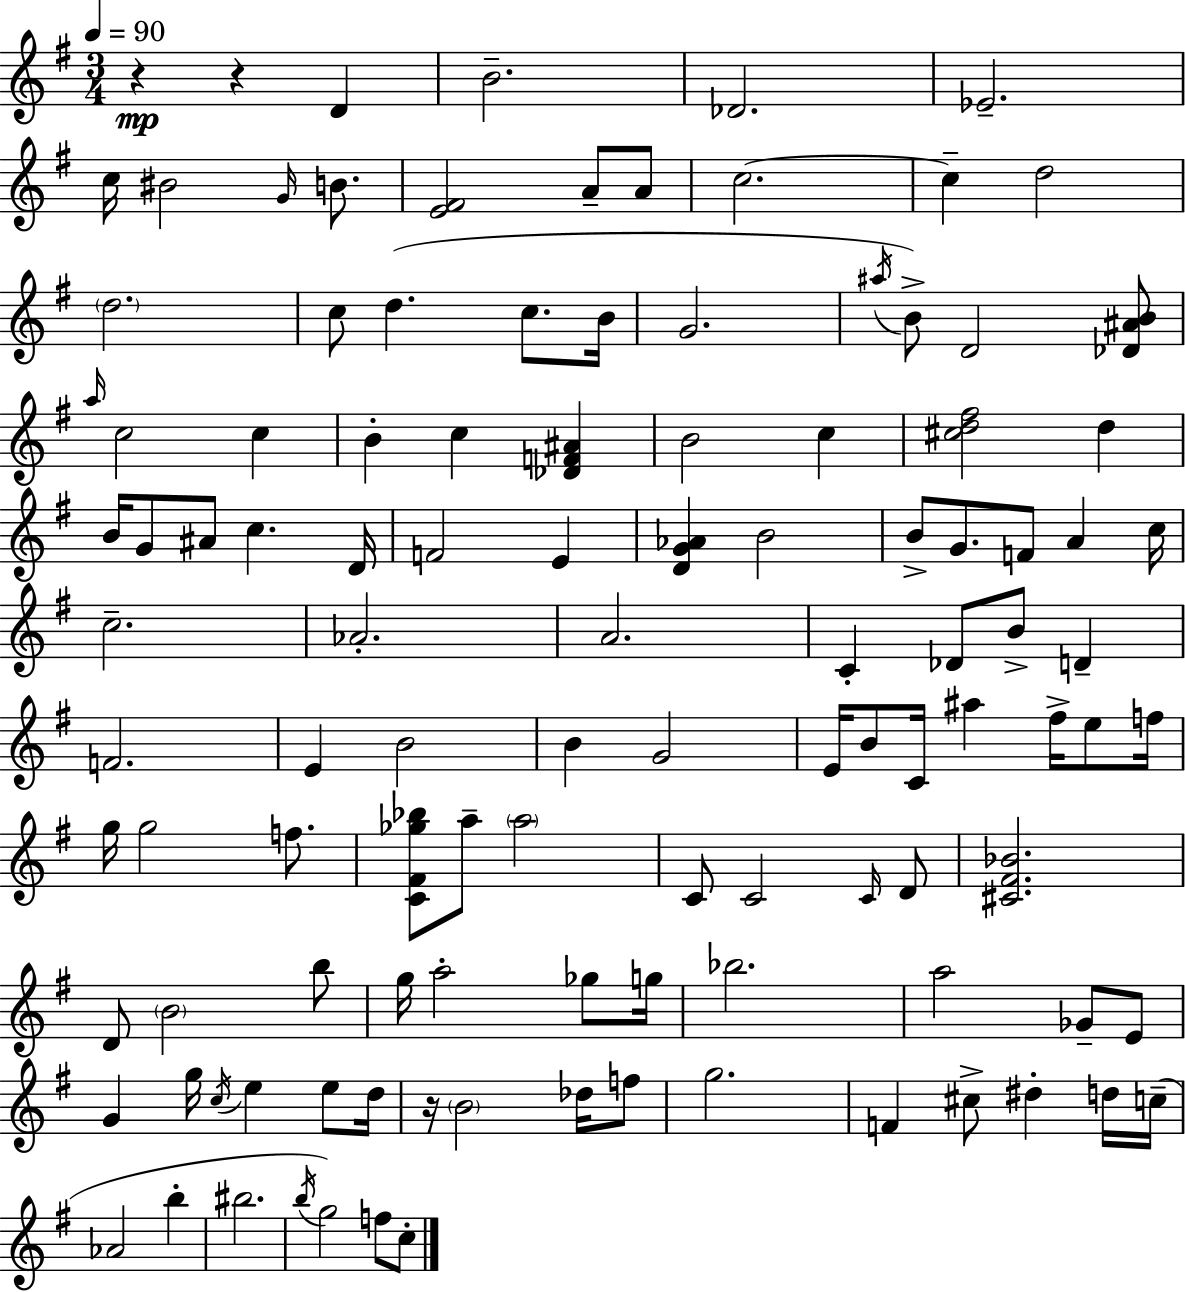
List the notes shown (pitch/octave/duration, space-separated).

R/q R/q D4/q B4/h. Db4/h. Eb4/h. C5/s B#4/h {G4/s} B4/e. [E4,F#4]/h A4/e A4/e C5/h. C5/q D5/h D5/h. C5/e D5/q. C5/e. B4/s G4/h. {A#5/s} B4/e D4/h [Db4,A#4,B4]/e {A5/s} C5/h C5/q B4/q C5/q [Db4,F4,A#4]/q B4/h C5/q [C#5,D5,F#5]/h D5/q B4/s G4/e A#4/e C5/q. D4/s F4/h E4/q [D4,G4,Ab4]/q B4/h B4/e G4/e. F4/e A4/q C5/s C5/h. Ab4/h. A4/h. C4/q Db4/e B4/e D4/q F4/h. E4/q B4/h B4/q G4/h E4/s B4/e C4/s A#5/q F#5/s E5/e F5/s G5/s G5/h F5/e. [C4,F#4,Gb5,Bb5]/e A5/e A5/h C4/e C4/h {C4/s} D4/e [C#4,F#4,Bb4]/h. D4/e B4/h B5/e G5/s A5/h Gb5/e G5/s Bb5/h. A5/h Gb4/e E4/e G4/q G5/s {C5/s} E5/q E5/e D5/s R/s B4/h Db5/s F5/e G5/h. F4/q C#5/e D#5/q D5/s C5/s Ab4/h B5/q B#5/h. {B5/s} G5/h F5/e C5/e